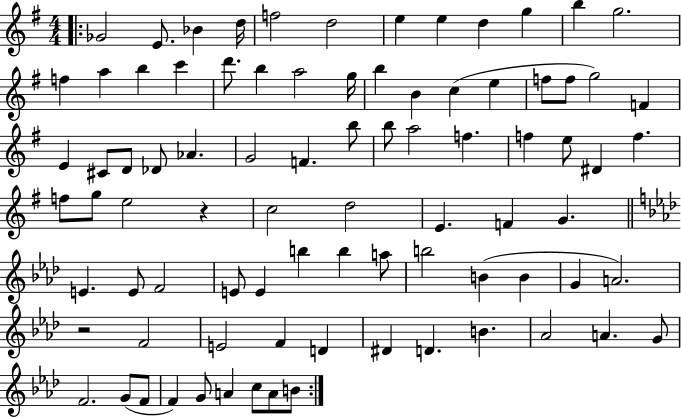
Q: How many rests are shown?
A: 2